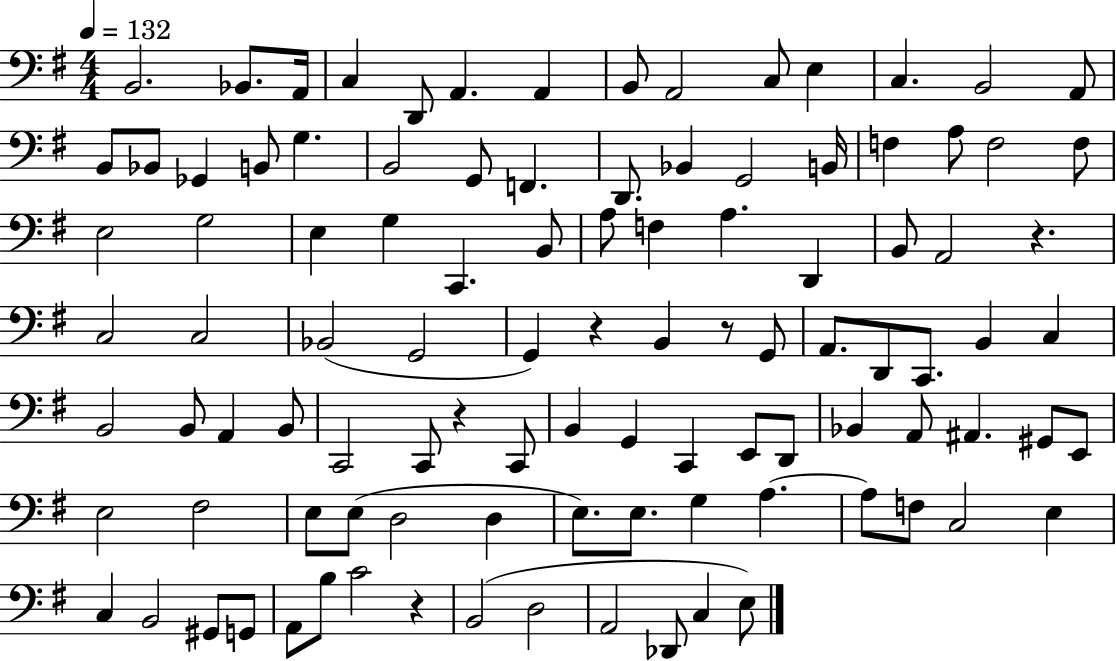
{
  \clef bass
  \numericTimeSignature
  \time 4/4
  \key g \major
  \tempo 4 = 132
  b,2. bes,8. a,16 | c4 d,8 a,4. a,4 | b,8 a,2 c8 e4 | c4. b,2 a,8 | \break b,8 bes,8 ges,4 b,8 g4. | b,2 g,8 f,4. | d,8. bes,4 g,2 b,16 | f4 a8 f2 f8 | \break e2 g2 | e4 g4 c,4. b,8 | a8 f4 a4. d,4 | b,8 a,2 r4. | \break c2 c2 | bes,2( g,2 | g,4) r4 b,4 r8 g,8 | a,8. d,8 c,8. b,4 c4 | \break b,2 b,8 a,4 b,8 | c,2 c,8 r4 c,8 | b,4 g,4 c,4 e,8 d,8 | bes,4 a,8 ais,4. gis,8 e,8 | \break e2 fis2 | e8 e8( d2 d4 | e8.) e8. g4 a4.~ | a8 f8 c2 e4 | \break c4 b,2 gis,8 g,8 | a,8 b8 c'2 r4 | b,2( d2 | a,2 des,8 c4 e8) | \break \bar "|."
}